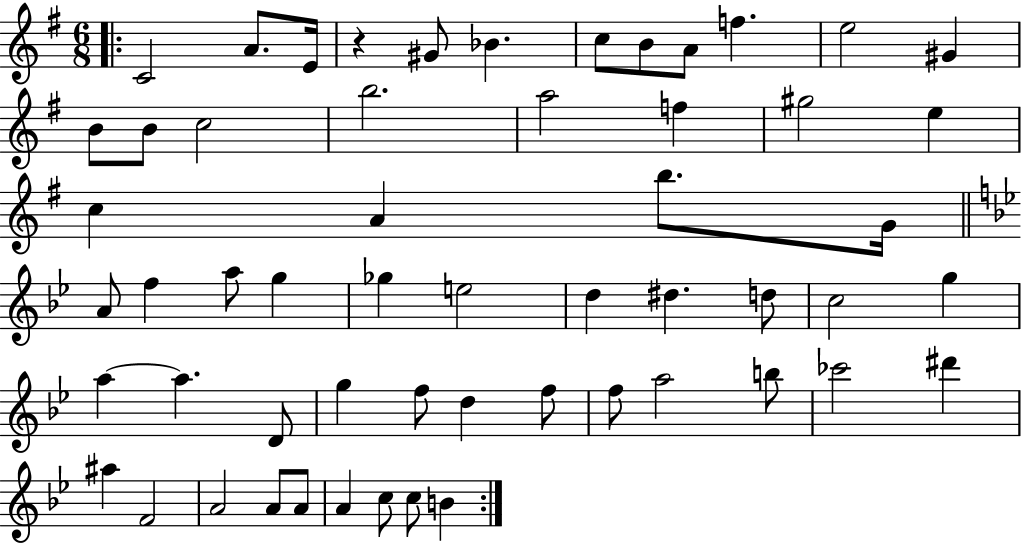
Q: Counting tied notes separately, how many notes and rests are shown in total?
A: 56